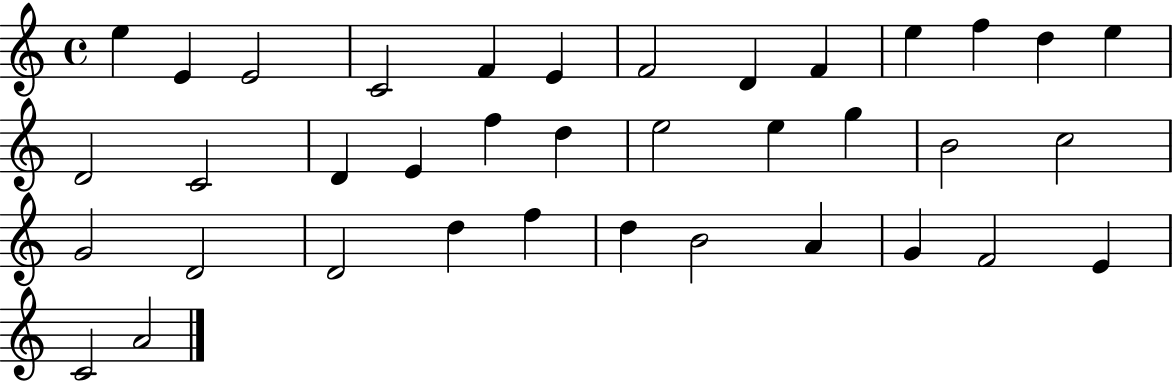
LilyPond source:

{
  \clef treble
  \time 4/4
  \defaultTimeSignature
  \key c \major
  e''4 e'4 e'2 | c'2 f'4 e'4 | f'2 d'4 f'4 | e''4 f''4 d''4 e''4 | \break d'2 c'2 | d'4 e'4 f''4 d''4 | e''2 e''4 g''4 | b'2 c''2 | \break g'2 d'2 | d'2 d''4 f''4 | d''4 b'2 a'4 | g'4 f'2 e'4 | \break c'2 a'2 | \bar "|."
}